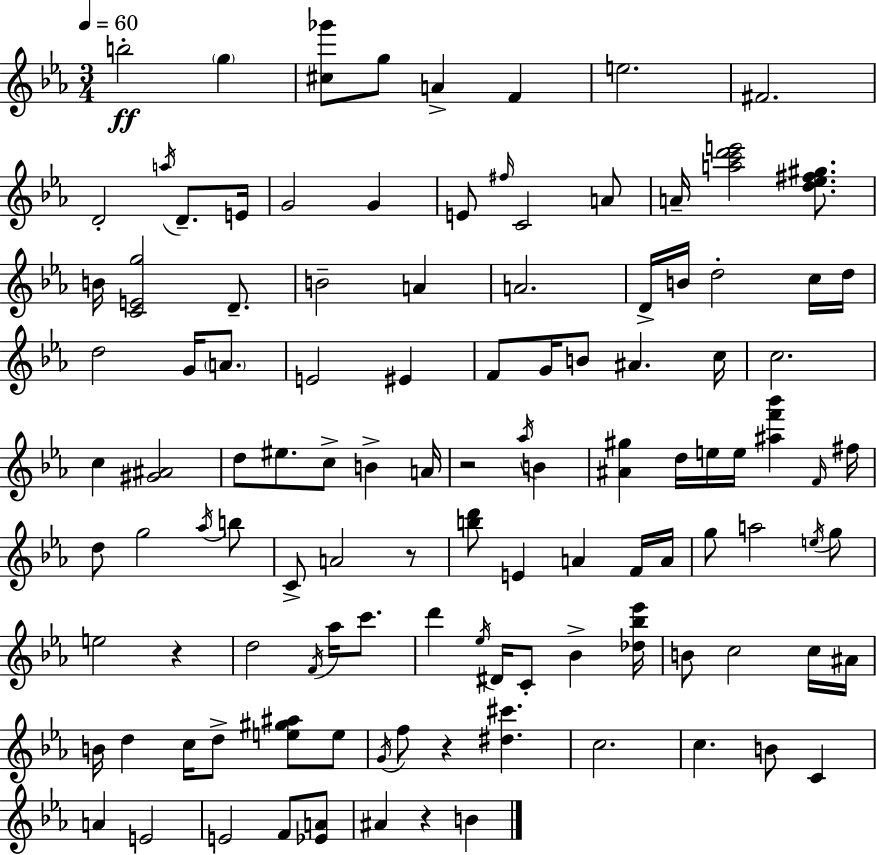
B5/h G5/q [C#5,Gb6]/e G5/e A4/q F4/q E5/h. F#4/h. D4/h {A5/s} D4/e. E4/s G4/h G4/q E4/e {F#5/s} C4/h A4/e A4/s [A5,C6,D6,E6]/h [D5,Eb5,F#5,G#5]/e. B4/s [C4,E4,G5]/h D4/e. B4/h A4/q A4/h. D4/s B4/s D5/h C5/s D5/s D5/h G4/s A4/e. E4/h E#4/q F4/e G4/s B4/e A#4/q. C5/s C5/h. C5/q [G#4,A#4]/h D5/e E#5/e. C5/e B4/q A4/s R/h {Ab5/s} B4/q [A#4,G#5]/q D5/s E5/s E5/s [A#5,F6,Bb6]/q {F4/s} F#5/s D5/e G5/h {Ab5/s} B5/e C4/e A4/h R/e [B5,D6]/e E4/q A4/q F4/s A4/s G5/e A5/h {E5/s} G5/e E5/h R/q D5/h {F4/s} Ab5/s C6/e. D6/q {Eb5/s} D#4/s C4/e Bb4/q [Db5,Bb5,Eb6]/s B4/e C5/h C5/s A#4/s B4/s D5/q C5/s D5/e [E5,G#5,A#5]/e E5/e {G4/s} F5/e R/q [D#5,C#6]/q. C5/h. C5/q. B4/e C4/q A4/q E4/h E4/h F4/e [Eb4,A4]/e A#4/q R/q B4/q